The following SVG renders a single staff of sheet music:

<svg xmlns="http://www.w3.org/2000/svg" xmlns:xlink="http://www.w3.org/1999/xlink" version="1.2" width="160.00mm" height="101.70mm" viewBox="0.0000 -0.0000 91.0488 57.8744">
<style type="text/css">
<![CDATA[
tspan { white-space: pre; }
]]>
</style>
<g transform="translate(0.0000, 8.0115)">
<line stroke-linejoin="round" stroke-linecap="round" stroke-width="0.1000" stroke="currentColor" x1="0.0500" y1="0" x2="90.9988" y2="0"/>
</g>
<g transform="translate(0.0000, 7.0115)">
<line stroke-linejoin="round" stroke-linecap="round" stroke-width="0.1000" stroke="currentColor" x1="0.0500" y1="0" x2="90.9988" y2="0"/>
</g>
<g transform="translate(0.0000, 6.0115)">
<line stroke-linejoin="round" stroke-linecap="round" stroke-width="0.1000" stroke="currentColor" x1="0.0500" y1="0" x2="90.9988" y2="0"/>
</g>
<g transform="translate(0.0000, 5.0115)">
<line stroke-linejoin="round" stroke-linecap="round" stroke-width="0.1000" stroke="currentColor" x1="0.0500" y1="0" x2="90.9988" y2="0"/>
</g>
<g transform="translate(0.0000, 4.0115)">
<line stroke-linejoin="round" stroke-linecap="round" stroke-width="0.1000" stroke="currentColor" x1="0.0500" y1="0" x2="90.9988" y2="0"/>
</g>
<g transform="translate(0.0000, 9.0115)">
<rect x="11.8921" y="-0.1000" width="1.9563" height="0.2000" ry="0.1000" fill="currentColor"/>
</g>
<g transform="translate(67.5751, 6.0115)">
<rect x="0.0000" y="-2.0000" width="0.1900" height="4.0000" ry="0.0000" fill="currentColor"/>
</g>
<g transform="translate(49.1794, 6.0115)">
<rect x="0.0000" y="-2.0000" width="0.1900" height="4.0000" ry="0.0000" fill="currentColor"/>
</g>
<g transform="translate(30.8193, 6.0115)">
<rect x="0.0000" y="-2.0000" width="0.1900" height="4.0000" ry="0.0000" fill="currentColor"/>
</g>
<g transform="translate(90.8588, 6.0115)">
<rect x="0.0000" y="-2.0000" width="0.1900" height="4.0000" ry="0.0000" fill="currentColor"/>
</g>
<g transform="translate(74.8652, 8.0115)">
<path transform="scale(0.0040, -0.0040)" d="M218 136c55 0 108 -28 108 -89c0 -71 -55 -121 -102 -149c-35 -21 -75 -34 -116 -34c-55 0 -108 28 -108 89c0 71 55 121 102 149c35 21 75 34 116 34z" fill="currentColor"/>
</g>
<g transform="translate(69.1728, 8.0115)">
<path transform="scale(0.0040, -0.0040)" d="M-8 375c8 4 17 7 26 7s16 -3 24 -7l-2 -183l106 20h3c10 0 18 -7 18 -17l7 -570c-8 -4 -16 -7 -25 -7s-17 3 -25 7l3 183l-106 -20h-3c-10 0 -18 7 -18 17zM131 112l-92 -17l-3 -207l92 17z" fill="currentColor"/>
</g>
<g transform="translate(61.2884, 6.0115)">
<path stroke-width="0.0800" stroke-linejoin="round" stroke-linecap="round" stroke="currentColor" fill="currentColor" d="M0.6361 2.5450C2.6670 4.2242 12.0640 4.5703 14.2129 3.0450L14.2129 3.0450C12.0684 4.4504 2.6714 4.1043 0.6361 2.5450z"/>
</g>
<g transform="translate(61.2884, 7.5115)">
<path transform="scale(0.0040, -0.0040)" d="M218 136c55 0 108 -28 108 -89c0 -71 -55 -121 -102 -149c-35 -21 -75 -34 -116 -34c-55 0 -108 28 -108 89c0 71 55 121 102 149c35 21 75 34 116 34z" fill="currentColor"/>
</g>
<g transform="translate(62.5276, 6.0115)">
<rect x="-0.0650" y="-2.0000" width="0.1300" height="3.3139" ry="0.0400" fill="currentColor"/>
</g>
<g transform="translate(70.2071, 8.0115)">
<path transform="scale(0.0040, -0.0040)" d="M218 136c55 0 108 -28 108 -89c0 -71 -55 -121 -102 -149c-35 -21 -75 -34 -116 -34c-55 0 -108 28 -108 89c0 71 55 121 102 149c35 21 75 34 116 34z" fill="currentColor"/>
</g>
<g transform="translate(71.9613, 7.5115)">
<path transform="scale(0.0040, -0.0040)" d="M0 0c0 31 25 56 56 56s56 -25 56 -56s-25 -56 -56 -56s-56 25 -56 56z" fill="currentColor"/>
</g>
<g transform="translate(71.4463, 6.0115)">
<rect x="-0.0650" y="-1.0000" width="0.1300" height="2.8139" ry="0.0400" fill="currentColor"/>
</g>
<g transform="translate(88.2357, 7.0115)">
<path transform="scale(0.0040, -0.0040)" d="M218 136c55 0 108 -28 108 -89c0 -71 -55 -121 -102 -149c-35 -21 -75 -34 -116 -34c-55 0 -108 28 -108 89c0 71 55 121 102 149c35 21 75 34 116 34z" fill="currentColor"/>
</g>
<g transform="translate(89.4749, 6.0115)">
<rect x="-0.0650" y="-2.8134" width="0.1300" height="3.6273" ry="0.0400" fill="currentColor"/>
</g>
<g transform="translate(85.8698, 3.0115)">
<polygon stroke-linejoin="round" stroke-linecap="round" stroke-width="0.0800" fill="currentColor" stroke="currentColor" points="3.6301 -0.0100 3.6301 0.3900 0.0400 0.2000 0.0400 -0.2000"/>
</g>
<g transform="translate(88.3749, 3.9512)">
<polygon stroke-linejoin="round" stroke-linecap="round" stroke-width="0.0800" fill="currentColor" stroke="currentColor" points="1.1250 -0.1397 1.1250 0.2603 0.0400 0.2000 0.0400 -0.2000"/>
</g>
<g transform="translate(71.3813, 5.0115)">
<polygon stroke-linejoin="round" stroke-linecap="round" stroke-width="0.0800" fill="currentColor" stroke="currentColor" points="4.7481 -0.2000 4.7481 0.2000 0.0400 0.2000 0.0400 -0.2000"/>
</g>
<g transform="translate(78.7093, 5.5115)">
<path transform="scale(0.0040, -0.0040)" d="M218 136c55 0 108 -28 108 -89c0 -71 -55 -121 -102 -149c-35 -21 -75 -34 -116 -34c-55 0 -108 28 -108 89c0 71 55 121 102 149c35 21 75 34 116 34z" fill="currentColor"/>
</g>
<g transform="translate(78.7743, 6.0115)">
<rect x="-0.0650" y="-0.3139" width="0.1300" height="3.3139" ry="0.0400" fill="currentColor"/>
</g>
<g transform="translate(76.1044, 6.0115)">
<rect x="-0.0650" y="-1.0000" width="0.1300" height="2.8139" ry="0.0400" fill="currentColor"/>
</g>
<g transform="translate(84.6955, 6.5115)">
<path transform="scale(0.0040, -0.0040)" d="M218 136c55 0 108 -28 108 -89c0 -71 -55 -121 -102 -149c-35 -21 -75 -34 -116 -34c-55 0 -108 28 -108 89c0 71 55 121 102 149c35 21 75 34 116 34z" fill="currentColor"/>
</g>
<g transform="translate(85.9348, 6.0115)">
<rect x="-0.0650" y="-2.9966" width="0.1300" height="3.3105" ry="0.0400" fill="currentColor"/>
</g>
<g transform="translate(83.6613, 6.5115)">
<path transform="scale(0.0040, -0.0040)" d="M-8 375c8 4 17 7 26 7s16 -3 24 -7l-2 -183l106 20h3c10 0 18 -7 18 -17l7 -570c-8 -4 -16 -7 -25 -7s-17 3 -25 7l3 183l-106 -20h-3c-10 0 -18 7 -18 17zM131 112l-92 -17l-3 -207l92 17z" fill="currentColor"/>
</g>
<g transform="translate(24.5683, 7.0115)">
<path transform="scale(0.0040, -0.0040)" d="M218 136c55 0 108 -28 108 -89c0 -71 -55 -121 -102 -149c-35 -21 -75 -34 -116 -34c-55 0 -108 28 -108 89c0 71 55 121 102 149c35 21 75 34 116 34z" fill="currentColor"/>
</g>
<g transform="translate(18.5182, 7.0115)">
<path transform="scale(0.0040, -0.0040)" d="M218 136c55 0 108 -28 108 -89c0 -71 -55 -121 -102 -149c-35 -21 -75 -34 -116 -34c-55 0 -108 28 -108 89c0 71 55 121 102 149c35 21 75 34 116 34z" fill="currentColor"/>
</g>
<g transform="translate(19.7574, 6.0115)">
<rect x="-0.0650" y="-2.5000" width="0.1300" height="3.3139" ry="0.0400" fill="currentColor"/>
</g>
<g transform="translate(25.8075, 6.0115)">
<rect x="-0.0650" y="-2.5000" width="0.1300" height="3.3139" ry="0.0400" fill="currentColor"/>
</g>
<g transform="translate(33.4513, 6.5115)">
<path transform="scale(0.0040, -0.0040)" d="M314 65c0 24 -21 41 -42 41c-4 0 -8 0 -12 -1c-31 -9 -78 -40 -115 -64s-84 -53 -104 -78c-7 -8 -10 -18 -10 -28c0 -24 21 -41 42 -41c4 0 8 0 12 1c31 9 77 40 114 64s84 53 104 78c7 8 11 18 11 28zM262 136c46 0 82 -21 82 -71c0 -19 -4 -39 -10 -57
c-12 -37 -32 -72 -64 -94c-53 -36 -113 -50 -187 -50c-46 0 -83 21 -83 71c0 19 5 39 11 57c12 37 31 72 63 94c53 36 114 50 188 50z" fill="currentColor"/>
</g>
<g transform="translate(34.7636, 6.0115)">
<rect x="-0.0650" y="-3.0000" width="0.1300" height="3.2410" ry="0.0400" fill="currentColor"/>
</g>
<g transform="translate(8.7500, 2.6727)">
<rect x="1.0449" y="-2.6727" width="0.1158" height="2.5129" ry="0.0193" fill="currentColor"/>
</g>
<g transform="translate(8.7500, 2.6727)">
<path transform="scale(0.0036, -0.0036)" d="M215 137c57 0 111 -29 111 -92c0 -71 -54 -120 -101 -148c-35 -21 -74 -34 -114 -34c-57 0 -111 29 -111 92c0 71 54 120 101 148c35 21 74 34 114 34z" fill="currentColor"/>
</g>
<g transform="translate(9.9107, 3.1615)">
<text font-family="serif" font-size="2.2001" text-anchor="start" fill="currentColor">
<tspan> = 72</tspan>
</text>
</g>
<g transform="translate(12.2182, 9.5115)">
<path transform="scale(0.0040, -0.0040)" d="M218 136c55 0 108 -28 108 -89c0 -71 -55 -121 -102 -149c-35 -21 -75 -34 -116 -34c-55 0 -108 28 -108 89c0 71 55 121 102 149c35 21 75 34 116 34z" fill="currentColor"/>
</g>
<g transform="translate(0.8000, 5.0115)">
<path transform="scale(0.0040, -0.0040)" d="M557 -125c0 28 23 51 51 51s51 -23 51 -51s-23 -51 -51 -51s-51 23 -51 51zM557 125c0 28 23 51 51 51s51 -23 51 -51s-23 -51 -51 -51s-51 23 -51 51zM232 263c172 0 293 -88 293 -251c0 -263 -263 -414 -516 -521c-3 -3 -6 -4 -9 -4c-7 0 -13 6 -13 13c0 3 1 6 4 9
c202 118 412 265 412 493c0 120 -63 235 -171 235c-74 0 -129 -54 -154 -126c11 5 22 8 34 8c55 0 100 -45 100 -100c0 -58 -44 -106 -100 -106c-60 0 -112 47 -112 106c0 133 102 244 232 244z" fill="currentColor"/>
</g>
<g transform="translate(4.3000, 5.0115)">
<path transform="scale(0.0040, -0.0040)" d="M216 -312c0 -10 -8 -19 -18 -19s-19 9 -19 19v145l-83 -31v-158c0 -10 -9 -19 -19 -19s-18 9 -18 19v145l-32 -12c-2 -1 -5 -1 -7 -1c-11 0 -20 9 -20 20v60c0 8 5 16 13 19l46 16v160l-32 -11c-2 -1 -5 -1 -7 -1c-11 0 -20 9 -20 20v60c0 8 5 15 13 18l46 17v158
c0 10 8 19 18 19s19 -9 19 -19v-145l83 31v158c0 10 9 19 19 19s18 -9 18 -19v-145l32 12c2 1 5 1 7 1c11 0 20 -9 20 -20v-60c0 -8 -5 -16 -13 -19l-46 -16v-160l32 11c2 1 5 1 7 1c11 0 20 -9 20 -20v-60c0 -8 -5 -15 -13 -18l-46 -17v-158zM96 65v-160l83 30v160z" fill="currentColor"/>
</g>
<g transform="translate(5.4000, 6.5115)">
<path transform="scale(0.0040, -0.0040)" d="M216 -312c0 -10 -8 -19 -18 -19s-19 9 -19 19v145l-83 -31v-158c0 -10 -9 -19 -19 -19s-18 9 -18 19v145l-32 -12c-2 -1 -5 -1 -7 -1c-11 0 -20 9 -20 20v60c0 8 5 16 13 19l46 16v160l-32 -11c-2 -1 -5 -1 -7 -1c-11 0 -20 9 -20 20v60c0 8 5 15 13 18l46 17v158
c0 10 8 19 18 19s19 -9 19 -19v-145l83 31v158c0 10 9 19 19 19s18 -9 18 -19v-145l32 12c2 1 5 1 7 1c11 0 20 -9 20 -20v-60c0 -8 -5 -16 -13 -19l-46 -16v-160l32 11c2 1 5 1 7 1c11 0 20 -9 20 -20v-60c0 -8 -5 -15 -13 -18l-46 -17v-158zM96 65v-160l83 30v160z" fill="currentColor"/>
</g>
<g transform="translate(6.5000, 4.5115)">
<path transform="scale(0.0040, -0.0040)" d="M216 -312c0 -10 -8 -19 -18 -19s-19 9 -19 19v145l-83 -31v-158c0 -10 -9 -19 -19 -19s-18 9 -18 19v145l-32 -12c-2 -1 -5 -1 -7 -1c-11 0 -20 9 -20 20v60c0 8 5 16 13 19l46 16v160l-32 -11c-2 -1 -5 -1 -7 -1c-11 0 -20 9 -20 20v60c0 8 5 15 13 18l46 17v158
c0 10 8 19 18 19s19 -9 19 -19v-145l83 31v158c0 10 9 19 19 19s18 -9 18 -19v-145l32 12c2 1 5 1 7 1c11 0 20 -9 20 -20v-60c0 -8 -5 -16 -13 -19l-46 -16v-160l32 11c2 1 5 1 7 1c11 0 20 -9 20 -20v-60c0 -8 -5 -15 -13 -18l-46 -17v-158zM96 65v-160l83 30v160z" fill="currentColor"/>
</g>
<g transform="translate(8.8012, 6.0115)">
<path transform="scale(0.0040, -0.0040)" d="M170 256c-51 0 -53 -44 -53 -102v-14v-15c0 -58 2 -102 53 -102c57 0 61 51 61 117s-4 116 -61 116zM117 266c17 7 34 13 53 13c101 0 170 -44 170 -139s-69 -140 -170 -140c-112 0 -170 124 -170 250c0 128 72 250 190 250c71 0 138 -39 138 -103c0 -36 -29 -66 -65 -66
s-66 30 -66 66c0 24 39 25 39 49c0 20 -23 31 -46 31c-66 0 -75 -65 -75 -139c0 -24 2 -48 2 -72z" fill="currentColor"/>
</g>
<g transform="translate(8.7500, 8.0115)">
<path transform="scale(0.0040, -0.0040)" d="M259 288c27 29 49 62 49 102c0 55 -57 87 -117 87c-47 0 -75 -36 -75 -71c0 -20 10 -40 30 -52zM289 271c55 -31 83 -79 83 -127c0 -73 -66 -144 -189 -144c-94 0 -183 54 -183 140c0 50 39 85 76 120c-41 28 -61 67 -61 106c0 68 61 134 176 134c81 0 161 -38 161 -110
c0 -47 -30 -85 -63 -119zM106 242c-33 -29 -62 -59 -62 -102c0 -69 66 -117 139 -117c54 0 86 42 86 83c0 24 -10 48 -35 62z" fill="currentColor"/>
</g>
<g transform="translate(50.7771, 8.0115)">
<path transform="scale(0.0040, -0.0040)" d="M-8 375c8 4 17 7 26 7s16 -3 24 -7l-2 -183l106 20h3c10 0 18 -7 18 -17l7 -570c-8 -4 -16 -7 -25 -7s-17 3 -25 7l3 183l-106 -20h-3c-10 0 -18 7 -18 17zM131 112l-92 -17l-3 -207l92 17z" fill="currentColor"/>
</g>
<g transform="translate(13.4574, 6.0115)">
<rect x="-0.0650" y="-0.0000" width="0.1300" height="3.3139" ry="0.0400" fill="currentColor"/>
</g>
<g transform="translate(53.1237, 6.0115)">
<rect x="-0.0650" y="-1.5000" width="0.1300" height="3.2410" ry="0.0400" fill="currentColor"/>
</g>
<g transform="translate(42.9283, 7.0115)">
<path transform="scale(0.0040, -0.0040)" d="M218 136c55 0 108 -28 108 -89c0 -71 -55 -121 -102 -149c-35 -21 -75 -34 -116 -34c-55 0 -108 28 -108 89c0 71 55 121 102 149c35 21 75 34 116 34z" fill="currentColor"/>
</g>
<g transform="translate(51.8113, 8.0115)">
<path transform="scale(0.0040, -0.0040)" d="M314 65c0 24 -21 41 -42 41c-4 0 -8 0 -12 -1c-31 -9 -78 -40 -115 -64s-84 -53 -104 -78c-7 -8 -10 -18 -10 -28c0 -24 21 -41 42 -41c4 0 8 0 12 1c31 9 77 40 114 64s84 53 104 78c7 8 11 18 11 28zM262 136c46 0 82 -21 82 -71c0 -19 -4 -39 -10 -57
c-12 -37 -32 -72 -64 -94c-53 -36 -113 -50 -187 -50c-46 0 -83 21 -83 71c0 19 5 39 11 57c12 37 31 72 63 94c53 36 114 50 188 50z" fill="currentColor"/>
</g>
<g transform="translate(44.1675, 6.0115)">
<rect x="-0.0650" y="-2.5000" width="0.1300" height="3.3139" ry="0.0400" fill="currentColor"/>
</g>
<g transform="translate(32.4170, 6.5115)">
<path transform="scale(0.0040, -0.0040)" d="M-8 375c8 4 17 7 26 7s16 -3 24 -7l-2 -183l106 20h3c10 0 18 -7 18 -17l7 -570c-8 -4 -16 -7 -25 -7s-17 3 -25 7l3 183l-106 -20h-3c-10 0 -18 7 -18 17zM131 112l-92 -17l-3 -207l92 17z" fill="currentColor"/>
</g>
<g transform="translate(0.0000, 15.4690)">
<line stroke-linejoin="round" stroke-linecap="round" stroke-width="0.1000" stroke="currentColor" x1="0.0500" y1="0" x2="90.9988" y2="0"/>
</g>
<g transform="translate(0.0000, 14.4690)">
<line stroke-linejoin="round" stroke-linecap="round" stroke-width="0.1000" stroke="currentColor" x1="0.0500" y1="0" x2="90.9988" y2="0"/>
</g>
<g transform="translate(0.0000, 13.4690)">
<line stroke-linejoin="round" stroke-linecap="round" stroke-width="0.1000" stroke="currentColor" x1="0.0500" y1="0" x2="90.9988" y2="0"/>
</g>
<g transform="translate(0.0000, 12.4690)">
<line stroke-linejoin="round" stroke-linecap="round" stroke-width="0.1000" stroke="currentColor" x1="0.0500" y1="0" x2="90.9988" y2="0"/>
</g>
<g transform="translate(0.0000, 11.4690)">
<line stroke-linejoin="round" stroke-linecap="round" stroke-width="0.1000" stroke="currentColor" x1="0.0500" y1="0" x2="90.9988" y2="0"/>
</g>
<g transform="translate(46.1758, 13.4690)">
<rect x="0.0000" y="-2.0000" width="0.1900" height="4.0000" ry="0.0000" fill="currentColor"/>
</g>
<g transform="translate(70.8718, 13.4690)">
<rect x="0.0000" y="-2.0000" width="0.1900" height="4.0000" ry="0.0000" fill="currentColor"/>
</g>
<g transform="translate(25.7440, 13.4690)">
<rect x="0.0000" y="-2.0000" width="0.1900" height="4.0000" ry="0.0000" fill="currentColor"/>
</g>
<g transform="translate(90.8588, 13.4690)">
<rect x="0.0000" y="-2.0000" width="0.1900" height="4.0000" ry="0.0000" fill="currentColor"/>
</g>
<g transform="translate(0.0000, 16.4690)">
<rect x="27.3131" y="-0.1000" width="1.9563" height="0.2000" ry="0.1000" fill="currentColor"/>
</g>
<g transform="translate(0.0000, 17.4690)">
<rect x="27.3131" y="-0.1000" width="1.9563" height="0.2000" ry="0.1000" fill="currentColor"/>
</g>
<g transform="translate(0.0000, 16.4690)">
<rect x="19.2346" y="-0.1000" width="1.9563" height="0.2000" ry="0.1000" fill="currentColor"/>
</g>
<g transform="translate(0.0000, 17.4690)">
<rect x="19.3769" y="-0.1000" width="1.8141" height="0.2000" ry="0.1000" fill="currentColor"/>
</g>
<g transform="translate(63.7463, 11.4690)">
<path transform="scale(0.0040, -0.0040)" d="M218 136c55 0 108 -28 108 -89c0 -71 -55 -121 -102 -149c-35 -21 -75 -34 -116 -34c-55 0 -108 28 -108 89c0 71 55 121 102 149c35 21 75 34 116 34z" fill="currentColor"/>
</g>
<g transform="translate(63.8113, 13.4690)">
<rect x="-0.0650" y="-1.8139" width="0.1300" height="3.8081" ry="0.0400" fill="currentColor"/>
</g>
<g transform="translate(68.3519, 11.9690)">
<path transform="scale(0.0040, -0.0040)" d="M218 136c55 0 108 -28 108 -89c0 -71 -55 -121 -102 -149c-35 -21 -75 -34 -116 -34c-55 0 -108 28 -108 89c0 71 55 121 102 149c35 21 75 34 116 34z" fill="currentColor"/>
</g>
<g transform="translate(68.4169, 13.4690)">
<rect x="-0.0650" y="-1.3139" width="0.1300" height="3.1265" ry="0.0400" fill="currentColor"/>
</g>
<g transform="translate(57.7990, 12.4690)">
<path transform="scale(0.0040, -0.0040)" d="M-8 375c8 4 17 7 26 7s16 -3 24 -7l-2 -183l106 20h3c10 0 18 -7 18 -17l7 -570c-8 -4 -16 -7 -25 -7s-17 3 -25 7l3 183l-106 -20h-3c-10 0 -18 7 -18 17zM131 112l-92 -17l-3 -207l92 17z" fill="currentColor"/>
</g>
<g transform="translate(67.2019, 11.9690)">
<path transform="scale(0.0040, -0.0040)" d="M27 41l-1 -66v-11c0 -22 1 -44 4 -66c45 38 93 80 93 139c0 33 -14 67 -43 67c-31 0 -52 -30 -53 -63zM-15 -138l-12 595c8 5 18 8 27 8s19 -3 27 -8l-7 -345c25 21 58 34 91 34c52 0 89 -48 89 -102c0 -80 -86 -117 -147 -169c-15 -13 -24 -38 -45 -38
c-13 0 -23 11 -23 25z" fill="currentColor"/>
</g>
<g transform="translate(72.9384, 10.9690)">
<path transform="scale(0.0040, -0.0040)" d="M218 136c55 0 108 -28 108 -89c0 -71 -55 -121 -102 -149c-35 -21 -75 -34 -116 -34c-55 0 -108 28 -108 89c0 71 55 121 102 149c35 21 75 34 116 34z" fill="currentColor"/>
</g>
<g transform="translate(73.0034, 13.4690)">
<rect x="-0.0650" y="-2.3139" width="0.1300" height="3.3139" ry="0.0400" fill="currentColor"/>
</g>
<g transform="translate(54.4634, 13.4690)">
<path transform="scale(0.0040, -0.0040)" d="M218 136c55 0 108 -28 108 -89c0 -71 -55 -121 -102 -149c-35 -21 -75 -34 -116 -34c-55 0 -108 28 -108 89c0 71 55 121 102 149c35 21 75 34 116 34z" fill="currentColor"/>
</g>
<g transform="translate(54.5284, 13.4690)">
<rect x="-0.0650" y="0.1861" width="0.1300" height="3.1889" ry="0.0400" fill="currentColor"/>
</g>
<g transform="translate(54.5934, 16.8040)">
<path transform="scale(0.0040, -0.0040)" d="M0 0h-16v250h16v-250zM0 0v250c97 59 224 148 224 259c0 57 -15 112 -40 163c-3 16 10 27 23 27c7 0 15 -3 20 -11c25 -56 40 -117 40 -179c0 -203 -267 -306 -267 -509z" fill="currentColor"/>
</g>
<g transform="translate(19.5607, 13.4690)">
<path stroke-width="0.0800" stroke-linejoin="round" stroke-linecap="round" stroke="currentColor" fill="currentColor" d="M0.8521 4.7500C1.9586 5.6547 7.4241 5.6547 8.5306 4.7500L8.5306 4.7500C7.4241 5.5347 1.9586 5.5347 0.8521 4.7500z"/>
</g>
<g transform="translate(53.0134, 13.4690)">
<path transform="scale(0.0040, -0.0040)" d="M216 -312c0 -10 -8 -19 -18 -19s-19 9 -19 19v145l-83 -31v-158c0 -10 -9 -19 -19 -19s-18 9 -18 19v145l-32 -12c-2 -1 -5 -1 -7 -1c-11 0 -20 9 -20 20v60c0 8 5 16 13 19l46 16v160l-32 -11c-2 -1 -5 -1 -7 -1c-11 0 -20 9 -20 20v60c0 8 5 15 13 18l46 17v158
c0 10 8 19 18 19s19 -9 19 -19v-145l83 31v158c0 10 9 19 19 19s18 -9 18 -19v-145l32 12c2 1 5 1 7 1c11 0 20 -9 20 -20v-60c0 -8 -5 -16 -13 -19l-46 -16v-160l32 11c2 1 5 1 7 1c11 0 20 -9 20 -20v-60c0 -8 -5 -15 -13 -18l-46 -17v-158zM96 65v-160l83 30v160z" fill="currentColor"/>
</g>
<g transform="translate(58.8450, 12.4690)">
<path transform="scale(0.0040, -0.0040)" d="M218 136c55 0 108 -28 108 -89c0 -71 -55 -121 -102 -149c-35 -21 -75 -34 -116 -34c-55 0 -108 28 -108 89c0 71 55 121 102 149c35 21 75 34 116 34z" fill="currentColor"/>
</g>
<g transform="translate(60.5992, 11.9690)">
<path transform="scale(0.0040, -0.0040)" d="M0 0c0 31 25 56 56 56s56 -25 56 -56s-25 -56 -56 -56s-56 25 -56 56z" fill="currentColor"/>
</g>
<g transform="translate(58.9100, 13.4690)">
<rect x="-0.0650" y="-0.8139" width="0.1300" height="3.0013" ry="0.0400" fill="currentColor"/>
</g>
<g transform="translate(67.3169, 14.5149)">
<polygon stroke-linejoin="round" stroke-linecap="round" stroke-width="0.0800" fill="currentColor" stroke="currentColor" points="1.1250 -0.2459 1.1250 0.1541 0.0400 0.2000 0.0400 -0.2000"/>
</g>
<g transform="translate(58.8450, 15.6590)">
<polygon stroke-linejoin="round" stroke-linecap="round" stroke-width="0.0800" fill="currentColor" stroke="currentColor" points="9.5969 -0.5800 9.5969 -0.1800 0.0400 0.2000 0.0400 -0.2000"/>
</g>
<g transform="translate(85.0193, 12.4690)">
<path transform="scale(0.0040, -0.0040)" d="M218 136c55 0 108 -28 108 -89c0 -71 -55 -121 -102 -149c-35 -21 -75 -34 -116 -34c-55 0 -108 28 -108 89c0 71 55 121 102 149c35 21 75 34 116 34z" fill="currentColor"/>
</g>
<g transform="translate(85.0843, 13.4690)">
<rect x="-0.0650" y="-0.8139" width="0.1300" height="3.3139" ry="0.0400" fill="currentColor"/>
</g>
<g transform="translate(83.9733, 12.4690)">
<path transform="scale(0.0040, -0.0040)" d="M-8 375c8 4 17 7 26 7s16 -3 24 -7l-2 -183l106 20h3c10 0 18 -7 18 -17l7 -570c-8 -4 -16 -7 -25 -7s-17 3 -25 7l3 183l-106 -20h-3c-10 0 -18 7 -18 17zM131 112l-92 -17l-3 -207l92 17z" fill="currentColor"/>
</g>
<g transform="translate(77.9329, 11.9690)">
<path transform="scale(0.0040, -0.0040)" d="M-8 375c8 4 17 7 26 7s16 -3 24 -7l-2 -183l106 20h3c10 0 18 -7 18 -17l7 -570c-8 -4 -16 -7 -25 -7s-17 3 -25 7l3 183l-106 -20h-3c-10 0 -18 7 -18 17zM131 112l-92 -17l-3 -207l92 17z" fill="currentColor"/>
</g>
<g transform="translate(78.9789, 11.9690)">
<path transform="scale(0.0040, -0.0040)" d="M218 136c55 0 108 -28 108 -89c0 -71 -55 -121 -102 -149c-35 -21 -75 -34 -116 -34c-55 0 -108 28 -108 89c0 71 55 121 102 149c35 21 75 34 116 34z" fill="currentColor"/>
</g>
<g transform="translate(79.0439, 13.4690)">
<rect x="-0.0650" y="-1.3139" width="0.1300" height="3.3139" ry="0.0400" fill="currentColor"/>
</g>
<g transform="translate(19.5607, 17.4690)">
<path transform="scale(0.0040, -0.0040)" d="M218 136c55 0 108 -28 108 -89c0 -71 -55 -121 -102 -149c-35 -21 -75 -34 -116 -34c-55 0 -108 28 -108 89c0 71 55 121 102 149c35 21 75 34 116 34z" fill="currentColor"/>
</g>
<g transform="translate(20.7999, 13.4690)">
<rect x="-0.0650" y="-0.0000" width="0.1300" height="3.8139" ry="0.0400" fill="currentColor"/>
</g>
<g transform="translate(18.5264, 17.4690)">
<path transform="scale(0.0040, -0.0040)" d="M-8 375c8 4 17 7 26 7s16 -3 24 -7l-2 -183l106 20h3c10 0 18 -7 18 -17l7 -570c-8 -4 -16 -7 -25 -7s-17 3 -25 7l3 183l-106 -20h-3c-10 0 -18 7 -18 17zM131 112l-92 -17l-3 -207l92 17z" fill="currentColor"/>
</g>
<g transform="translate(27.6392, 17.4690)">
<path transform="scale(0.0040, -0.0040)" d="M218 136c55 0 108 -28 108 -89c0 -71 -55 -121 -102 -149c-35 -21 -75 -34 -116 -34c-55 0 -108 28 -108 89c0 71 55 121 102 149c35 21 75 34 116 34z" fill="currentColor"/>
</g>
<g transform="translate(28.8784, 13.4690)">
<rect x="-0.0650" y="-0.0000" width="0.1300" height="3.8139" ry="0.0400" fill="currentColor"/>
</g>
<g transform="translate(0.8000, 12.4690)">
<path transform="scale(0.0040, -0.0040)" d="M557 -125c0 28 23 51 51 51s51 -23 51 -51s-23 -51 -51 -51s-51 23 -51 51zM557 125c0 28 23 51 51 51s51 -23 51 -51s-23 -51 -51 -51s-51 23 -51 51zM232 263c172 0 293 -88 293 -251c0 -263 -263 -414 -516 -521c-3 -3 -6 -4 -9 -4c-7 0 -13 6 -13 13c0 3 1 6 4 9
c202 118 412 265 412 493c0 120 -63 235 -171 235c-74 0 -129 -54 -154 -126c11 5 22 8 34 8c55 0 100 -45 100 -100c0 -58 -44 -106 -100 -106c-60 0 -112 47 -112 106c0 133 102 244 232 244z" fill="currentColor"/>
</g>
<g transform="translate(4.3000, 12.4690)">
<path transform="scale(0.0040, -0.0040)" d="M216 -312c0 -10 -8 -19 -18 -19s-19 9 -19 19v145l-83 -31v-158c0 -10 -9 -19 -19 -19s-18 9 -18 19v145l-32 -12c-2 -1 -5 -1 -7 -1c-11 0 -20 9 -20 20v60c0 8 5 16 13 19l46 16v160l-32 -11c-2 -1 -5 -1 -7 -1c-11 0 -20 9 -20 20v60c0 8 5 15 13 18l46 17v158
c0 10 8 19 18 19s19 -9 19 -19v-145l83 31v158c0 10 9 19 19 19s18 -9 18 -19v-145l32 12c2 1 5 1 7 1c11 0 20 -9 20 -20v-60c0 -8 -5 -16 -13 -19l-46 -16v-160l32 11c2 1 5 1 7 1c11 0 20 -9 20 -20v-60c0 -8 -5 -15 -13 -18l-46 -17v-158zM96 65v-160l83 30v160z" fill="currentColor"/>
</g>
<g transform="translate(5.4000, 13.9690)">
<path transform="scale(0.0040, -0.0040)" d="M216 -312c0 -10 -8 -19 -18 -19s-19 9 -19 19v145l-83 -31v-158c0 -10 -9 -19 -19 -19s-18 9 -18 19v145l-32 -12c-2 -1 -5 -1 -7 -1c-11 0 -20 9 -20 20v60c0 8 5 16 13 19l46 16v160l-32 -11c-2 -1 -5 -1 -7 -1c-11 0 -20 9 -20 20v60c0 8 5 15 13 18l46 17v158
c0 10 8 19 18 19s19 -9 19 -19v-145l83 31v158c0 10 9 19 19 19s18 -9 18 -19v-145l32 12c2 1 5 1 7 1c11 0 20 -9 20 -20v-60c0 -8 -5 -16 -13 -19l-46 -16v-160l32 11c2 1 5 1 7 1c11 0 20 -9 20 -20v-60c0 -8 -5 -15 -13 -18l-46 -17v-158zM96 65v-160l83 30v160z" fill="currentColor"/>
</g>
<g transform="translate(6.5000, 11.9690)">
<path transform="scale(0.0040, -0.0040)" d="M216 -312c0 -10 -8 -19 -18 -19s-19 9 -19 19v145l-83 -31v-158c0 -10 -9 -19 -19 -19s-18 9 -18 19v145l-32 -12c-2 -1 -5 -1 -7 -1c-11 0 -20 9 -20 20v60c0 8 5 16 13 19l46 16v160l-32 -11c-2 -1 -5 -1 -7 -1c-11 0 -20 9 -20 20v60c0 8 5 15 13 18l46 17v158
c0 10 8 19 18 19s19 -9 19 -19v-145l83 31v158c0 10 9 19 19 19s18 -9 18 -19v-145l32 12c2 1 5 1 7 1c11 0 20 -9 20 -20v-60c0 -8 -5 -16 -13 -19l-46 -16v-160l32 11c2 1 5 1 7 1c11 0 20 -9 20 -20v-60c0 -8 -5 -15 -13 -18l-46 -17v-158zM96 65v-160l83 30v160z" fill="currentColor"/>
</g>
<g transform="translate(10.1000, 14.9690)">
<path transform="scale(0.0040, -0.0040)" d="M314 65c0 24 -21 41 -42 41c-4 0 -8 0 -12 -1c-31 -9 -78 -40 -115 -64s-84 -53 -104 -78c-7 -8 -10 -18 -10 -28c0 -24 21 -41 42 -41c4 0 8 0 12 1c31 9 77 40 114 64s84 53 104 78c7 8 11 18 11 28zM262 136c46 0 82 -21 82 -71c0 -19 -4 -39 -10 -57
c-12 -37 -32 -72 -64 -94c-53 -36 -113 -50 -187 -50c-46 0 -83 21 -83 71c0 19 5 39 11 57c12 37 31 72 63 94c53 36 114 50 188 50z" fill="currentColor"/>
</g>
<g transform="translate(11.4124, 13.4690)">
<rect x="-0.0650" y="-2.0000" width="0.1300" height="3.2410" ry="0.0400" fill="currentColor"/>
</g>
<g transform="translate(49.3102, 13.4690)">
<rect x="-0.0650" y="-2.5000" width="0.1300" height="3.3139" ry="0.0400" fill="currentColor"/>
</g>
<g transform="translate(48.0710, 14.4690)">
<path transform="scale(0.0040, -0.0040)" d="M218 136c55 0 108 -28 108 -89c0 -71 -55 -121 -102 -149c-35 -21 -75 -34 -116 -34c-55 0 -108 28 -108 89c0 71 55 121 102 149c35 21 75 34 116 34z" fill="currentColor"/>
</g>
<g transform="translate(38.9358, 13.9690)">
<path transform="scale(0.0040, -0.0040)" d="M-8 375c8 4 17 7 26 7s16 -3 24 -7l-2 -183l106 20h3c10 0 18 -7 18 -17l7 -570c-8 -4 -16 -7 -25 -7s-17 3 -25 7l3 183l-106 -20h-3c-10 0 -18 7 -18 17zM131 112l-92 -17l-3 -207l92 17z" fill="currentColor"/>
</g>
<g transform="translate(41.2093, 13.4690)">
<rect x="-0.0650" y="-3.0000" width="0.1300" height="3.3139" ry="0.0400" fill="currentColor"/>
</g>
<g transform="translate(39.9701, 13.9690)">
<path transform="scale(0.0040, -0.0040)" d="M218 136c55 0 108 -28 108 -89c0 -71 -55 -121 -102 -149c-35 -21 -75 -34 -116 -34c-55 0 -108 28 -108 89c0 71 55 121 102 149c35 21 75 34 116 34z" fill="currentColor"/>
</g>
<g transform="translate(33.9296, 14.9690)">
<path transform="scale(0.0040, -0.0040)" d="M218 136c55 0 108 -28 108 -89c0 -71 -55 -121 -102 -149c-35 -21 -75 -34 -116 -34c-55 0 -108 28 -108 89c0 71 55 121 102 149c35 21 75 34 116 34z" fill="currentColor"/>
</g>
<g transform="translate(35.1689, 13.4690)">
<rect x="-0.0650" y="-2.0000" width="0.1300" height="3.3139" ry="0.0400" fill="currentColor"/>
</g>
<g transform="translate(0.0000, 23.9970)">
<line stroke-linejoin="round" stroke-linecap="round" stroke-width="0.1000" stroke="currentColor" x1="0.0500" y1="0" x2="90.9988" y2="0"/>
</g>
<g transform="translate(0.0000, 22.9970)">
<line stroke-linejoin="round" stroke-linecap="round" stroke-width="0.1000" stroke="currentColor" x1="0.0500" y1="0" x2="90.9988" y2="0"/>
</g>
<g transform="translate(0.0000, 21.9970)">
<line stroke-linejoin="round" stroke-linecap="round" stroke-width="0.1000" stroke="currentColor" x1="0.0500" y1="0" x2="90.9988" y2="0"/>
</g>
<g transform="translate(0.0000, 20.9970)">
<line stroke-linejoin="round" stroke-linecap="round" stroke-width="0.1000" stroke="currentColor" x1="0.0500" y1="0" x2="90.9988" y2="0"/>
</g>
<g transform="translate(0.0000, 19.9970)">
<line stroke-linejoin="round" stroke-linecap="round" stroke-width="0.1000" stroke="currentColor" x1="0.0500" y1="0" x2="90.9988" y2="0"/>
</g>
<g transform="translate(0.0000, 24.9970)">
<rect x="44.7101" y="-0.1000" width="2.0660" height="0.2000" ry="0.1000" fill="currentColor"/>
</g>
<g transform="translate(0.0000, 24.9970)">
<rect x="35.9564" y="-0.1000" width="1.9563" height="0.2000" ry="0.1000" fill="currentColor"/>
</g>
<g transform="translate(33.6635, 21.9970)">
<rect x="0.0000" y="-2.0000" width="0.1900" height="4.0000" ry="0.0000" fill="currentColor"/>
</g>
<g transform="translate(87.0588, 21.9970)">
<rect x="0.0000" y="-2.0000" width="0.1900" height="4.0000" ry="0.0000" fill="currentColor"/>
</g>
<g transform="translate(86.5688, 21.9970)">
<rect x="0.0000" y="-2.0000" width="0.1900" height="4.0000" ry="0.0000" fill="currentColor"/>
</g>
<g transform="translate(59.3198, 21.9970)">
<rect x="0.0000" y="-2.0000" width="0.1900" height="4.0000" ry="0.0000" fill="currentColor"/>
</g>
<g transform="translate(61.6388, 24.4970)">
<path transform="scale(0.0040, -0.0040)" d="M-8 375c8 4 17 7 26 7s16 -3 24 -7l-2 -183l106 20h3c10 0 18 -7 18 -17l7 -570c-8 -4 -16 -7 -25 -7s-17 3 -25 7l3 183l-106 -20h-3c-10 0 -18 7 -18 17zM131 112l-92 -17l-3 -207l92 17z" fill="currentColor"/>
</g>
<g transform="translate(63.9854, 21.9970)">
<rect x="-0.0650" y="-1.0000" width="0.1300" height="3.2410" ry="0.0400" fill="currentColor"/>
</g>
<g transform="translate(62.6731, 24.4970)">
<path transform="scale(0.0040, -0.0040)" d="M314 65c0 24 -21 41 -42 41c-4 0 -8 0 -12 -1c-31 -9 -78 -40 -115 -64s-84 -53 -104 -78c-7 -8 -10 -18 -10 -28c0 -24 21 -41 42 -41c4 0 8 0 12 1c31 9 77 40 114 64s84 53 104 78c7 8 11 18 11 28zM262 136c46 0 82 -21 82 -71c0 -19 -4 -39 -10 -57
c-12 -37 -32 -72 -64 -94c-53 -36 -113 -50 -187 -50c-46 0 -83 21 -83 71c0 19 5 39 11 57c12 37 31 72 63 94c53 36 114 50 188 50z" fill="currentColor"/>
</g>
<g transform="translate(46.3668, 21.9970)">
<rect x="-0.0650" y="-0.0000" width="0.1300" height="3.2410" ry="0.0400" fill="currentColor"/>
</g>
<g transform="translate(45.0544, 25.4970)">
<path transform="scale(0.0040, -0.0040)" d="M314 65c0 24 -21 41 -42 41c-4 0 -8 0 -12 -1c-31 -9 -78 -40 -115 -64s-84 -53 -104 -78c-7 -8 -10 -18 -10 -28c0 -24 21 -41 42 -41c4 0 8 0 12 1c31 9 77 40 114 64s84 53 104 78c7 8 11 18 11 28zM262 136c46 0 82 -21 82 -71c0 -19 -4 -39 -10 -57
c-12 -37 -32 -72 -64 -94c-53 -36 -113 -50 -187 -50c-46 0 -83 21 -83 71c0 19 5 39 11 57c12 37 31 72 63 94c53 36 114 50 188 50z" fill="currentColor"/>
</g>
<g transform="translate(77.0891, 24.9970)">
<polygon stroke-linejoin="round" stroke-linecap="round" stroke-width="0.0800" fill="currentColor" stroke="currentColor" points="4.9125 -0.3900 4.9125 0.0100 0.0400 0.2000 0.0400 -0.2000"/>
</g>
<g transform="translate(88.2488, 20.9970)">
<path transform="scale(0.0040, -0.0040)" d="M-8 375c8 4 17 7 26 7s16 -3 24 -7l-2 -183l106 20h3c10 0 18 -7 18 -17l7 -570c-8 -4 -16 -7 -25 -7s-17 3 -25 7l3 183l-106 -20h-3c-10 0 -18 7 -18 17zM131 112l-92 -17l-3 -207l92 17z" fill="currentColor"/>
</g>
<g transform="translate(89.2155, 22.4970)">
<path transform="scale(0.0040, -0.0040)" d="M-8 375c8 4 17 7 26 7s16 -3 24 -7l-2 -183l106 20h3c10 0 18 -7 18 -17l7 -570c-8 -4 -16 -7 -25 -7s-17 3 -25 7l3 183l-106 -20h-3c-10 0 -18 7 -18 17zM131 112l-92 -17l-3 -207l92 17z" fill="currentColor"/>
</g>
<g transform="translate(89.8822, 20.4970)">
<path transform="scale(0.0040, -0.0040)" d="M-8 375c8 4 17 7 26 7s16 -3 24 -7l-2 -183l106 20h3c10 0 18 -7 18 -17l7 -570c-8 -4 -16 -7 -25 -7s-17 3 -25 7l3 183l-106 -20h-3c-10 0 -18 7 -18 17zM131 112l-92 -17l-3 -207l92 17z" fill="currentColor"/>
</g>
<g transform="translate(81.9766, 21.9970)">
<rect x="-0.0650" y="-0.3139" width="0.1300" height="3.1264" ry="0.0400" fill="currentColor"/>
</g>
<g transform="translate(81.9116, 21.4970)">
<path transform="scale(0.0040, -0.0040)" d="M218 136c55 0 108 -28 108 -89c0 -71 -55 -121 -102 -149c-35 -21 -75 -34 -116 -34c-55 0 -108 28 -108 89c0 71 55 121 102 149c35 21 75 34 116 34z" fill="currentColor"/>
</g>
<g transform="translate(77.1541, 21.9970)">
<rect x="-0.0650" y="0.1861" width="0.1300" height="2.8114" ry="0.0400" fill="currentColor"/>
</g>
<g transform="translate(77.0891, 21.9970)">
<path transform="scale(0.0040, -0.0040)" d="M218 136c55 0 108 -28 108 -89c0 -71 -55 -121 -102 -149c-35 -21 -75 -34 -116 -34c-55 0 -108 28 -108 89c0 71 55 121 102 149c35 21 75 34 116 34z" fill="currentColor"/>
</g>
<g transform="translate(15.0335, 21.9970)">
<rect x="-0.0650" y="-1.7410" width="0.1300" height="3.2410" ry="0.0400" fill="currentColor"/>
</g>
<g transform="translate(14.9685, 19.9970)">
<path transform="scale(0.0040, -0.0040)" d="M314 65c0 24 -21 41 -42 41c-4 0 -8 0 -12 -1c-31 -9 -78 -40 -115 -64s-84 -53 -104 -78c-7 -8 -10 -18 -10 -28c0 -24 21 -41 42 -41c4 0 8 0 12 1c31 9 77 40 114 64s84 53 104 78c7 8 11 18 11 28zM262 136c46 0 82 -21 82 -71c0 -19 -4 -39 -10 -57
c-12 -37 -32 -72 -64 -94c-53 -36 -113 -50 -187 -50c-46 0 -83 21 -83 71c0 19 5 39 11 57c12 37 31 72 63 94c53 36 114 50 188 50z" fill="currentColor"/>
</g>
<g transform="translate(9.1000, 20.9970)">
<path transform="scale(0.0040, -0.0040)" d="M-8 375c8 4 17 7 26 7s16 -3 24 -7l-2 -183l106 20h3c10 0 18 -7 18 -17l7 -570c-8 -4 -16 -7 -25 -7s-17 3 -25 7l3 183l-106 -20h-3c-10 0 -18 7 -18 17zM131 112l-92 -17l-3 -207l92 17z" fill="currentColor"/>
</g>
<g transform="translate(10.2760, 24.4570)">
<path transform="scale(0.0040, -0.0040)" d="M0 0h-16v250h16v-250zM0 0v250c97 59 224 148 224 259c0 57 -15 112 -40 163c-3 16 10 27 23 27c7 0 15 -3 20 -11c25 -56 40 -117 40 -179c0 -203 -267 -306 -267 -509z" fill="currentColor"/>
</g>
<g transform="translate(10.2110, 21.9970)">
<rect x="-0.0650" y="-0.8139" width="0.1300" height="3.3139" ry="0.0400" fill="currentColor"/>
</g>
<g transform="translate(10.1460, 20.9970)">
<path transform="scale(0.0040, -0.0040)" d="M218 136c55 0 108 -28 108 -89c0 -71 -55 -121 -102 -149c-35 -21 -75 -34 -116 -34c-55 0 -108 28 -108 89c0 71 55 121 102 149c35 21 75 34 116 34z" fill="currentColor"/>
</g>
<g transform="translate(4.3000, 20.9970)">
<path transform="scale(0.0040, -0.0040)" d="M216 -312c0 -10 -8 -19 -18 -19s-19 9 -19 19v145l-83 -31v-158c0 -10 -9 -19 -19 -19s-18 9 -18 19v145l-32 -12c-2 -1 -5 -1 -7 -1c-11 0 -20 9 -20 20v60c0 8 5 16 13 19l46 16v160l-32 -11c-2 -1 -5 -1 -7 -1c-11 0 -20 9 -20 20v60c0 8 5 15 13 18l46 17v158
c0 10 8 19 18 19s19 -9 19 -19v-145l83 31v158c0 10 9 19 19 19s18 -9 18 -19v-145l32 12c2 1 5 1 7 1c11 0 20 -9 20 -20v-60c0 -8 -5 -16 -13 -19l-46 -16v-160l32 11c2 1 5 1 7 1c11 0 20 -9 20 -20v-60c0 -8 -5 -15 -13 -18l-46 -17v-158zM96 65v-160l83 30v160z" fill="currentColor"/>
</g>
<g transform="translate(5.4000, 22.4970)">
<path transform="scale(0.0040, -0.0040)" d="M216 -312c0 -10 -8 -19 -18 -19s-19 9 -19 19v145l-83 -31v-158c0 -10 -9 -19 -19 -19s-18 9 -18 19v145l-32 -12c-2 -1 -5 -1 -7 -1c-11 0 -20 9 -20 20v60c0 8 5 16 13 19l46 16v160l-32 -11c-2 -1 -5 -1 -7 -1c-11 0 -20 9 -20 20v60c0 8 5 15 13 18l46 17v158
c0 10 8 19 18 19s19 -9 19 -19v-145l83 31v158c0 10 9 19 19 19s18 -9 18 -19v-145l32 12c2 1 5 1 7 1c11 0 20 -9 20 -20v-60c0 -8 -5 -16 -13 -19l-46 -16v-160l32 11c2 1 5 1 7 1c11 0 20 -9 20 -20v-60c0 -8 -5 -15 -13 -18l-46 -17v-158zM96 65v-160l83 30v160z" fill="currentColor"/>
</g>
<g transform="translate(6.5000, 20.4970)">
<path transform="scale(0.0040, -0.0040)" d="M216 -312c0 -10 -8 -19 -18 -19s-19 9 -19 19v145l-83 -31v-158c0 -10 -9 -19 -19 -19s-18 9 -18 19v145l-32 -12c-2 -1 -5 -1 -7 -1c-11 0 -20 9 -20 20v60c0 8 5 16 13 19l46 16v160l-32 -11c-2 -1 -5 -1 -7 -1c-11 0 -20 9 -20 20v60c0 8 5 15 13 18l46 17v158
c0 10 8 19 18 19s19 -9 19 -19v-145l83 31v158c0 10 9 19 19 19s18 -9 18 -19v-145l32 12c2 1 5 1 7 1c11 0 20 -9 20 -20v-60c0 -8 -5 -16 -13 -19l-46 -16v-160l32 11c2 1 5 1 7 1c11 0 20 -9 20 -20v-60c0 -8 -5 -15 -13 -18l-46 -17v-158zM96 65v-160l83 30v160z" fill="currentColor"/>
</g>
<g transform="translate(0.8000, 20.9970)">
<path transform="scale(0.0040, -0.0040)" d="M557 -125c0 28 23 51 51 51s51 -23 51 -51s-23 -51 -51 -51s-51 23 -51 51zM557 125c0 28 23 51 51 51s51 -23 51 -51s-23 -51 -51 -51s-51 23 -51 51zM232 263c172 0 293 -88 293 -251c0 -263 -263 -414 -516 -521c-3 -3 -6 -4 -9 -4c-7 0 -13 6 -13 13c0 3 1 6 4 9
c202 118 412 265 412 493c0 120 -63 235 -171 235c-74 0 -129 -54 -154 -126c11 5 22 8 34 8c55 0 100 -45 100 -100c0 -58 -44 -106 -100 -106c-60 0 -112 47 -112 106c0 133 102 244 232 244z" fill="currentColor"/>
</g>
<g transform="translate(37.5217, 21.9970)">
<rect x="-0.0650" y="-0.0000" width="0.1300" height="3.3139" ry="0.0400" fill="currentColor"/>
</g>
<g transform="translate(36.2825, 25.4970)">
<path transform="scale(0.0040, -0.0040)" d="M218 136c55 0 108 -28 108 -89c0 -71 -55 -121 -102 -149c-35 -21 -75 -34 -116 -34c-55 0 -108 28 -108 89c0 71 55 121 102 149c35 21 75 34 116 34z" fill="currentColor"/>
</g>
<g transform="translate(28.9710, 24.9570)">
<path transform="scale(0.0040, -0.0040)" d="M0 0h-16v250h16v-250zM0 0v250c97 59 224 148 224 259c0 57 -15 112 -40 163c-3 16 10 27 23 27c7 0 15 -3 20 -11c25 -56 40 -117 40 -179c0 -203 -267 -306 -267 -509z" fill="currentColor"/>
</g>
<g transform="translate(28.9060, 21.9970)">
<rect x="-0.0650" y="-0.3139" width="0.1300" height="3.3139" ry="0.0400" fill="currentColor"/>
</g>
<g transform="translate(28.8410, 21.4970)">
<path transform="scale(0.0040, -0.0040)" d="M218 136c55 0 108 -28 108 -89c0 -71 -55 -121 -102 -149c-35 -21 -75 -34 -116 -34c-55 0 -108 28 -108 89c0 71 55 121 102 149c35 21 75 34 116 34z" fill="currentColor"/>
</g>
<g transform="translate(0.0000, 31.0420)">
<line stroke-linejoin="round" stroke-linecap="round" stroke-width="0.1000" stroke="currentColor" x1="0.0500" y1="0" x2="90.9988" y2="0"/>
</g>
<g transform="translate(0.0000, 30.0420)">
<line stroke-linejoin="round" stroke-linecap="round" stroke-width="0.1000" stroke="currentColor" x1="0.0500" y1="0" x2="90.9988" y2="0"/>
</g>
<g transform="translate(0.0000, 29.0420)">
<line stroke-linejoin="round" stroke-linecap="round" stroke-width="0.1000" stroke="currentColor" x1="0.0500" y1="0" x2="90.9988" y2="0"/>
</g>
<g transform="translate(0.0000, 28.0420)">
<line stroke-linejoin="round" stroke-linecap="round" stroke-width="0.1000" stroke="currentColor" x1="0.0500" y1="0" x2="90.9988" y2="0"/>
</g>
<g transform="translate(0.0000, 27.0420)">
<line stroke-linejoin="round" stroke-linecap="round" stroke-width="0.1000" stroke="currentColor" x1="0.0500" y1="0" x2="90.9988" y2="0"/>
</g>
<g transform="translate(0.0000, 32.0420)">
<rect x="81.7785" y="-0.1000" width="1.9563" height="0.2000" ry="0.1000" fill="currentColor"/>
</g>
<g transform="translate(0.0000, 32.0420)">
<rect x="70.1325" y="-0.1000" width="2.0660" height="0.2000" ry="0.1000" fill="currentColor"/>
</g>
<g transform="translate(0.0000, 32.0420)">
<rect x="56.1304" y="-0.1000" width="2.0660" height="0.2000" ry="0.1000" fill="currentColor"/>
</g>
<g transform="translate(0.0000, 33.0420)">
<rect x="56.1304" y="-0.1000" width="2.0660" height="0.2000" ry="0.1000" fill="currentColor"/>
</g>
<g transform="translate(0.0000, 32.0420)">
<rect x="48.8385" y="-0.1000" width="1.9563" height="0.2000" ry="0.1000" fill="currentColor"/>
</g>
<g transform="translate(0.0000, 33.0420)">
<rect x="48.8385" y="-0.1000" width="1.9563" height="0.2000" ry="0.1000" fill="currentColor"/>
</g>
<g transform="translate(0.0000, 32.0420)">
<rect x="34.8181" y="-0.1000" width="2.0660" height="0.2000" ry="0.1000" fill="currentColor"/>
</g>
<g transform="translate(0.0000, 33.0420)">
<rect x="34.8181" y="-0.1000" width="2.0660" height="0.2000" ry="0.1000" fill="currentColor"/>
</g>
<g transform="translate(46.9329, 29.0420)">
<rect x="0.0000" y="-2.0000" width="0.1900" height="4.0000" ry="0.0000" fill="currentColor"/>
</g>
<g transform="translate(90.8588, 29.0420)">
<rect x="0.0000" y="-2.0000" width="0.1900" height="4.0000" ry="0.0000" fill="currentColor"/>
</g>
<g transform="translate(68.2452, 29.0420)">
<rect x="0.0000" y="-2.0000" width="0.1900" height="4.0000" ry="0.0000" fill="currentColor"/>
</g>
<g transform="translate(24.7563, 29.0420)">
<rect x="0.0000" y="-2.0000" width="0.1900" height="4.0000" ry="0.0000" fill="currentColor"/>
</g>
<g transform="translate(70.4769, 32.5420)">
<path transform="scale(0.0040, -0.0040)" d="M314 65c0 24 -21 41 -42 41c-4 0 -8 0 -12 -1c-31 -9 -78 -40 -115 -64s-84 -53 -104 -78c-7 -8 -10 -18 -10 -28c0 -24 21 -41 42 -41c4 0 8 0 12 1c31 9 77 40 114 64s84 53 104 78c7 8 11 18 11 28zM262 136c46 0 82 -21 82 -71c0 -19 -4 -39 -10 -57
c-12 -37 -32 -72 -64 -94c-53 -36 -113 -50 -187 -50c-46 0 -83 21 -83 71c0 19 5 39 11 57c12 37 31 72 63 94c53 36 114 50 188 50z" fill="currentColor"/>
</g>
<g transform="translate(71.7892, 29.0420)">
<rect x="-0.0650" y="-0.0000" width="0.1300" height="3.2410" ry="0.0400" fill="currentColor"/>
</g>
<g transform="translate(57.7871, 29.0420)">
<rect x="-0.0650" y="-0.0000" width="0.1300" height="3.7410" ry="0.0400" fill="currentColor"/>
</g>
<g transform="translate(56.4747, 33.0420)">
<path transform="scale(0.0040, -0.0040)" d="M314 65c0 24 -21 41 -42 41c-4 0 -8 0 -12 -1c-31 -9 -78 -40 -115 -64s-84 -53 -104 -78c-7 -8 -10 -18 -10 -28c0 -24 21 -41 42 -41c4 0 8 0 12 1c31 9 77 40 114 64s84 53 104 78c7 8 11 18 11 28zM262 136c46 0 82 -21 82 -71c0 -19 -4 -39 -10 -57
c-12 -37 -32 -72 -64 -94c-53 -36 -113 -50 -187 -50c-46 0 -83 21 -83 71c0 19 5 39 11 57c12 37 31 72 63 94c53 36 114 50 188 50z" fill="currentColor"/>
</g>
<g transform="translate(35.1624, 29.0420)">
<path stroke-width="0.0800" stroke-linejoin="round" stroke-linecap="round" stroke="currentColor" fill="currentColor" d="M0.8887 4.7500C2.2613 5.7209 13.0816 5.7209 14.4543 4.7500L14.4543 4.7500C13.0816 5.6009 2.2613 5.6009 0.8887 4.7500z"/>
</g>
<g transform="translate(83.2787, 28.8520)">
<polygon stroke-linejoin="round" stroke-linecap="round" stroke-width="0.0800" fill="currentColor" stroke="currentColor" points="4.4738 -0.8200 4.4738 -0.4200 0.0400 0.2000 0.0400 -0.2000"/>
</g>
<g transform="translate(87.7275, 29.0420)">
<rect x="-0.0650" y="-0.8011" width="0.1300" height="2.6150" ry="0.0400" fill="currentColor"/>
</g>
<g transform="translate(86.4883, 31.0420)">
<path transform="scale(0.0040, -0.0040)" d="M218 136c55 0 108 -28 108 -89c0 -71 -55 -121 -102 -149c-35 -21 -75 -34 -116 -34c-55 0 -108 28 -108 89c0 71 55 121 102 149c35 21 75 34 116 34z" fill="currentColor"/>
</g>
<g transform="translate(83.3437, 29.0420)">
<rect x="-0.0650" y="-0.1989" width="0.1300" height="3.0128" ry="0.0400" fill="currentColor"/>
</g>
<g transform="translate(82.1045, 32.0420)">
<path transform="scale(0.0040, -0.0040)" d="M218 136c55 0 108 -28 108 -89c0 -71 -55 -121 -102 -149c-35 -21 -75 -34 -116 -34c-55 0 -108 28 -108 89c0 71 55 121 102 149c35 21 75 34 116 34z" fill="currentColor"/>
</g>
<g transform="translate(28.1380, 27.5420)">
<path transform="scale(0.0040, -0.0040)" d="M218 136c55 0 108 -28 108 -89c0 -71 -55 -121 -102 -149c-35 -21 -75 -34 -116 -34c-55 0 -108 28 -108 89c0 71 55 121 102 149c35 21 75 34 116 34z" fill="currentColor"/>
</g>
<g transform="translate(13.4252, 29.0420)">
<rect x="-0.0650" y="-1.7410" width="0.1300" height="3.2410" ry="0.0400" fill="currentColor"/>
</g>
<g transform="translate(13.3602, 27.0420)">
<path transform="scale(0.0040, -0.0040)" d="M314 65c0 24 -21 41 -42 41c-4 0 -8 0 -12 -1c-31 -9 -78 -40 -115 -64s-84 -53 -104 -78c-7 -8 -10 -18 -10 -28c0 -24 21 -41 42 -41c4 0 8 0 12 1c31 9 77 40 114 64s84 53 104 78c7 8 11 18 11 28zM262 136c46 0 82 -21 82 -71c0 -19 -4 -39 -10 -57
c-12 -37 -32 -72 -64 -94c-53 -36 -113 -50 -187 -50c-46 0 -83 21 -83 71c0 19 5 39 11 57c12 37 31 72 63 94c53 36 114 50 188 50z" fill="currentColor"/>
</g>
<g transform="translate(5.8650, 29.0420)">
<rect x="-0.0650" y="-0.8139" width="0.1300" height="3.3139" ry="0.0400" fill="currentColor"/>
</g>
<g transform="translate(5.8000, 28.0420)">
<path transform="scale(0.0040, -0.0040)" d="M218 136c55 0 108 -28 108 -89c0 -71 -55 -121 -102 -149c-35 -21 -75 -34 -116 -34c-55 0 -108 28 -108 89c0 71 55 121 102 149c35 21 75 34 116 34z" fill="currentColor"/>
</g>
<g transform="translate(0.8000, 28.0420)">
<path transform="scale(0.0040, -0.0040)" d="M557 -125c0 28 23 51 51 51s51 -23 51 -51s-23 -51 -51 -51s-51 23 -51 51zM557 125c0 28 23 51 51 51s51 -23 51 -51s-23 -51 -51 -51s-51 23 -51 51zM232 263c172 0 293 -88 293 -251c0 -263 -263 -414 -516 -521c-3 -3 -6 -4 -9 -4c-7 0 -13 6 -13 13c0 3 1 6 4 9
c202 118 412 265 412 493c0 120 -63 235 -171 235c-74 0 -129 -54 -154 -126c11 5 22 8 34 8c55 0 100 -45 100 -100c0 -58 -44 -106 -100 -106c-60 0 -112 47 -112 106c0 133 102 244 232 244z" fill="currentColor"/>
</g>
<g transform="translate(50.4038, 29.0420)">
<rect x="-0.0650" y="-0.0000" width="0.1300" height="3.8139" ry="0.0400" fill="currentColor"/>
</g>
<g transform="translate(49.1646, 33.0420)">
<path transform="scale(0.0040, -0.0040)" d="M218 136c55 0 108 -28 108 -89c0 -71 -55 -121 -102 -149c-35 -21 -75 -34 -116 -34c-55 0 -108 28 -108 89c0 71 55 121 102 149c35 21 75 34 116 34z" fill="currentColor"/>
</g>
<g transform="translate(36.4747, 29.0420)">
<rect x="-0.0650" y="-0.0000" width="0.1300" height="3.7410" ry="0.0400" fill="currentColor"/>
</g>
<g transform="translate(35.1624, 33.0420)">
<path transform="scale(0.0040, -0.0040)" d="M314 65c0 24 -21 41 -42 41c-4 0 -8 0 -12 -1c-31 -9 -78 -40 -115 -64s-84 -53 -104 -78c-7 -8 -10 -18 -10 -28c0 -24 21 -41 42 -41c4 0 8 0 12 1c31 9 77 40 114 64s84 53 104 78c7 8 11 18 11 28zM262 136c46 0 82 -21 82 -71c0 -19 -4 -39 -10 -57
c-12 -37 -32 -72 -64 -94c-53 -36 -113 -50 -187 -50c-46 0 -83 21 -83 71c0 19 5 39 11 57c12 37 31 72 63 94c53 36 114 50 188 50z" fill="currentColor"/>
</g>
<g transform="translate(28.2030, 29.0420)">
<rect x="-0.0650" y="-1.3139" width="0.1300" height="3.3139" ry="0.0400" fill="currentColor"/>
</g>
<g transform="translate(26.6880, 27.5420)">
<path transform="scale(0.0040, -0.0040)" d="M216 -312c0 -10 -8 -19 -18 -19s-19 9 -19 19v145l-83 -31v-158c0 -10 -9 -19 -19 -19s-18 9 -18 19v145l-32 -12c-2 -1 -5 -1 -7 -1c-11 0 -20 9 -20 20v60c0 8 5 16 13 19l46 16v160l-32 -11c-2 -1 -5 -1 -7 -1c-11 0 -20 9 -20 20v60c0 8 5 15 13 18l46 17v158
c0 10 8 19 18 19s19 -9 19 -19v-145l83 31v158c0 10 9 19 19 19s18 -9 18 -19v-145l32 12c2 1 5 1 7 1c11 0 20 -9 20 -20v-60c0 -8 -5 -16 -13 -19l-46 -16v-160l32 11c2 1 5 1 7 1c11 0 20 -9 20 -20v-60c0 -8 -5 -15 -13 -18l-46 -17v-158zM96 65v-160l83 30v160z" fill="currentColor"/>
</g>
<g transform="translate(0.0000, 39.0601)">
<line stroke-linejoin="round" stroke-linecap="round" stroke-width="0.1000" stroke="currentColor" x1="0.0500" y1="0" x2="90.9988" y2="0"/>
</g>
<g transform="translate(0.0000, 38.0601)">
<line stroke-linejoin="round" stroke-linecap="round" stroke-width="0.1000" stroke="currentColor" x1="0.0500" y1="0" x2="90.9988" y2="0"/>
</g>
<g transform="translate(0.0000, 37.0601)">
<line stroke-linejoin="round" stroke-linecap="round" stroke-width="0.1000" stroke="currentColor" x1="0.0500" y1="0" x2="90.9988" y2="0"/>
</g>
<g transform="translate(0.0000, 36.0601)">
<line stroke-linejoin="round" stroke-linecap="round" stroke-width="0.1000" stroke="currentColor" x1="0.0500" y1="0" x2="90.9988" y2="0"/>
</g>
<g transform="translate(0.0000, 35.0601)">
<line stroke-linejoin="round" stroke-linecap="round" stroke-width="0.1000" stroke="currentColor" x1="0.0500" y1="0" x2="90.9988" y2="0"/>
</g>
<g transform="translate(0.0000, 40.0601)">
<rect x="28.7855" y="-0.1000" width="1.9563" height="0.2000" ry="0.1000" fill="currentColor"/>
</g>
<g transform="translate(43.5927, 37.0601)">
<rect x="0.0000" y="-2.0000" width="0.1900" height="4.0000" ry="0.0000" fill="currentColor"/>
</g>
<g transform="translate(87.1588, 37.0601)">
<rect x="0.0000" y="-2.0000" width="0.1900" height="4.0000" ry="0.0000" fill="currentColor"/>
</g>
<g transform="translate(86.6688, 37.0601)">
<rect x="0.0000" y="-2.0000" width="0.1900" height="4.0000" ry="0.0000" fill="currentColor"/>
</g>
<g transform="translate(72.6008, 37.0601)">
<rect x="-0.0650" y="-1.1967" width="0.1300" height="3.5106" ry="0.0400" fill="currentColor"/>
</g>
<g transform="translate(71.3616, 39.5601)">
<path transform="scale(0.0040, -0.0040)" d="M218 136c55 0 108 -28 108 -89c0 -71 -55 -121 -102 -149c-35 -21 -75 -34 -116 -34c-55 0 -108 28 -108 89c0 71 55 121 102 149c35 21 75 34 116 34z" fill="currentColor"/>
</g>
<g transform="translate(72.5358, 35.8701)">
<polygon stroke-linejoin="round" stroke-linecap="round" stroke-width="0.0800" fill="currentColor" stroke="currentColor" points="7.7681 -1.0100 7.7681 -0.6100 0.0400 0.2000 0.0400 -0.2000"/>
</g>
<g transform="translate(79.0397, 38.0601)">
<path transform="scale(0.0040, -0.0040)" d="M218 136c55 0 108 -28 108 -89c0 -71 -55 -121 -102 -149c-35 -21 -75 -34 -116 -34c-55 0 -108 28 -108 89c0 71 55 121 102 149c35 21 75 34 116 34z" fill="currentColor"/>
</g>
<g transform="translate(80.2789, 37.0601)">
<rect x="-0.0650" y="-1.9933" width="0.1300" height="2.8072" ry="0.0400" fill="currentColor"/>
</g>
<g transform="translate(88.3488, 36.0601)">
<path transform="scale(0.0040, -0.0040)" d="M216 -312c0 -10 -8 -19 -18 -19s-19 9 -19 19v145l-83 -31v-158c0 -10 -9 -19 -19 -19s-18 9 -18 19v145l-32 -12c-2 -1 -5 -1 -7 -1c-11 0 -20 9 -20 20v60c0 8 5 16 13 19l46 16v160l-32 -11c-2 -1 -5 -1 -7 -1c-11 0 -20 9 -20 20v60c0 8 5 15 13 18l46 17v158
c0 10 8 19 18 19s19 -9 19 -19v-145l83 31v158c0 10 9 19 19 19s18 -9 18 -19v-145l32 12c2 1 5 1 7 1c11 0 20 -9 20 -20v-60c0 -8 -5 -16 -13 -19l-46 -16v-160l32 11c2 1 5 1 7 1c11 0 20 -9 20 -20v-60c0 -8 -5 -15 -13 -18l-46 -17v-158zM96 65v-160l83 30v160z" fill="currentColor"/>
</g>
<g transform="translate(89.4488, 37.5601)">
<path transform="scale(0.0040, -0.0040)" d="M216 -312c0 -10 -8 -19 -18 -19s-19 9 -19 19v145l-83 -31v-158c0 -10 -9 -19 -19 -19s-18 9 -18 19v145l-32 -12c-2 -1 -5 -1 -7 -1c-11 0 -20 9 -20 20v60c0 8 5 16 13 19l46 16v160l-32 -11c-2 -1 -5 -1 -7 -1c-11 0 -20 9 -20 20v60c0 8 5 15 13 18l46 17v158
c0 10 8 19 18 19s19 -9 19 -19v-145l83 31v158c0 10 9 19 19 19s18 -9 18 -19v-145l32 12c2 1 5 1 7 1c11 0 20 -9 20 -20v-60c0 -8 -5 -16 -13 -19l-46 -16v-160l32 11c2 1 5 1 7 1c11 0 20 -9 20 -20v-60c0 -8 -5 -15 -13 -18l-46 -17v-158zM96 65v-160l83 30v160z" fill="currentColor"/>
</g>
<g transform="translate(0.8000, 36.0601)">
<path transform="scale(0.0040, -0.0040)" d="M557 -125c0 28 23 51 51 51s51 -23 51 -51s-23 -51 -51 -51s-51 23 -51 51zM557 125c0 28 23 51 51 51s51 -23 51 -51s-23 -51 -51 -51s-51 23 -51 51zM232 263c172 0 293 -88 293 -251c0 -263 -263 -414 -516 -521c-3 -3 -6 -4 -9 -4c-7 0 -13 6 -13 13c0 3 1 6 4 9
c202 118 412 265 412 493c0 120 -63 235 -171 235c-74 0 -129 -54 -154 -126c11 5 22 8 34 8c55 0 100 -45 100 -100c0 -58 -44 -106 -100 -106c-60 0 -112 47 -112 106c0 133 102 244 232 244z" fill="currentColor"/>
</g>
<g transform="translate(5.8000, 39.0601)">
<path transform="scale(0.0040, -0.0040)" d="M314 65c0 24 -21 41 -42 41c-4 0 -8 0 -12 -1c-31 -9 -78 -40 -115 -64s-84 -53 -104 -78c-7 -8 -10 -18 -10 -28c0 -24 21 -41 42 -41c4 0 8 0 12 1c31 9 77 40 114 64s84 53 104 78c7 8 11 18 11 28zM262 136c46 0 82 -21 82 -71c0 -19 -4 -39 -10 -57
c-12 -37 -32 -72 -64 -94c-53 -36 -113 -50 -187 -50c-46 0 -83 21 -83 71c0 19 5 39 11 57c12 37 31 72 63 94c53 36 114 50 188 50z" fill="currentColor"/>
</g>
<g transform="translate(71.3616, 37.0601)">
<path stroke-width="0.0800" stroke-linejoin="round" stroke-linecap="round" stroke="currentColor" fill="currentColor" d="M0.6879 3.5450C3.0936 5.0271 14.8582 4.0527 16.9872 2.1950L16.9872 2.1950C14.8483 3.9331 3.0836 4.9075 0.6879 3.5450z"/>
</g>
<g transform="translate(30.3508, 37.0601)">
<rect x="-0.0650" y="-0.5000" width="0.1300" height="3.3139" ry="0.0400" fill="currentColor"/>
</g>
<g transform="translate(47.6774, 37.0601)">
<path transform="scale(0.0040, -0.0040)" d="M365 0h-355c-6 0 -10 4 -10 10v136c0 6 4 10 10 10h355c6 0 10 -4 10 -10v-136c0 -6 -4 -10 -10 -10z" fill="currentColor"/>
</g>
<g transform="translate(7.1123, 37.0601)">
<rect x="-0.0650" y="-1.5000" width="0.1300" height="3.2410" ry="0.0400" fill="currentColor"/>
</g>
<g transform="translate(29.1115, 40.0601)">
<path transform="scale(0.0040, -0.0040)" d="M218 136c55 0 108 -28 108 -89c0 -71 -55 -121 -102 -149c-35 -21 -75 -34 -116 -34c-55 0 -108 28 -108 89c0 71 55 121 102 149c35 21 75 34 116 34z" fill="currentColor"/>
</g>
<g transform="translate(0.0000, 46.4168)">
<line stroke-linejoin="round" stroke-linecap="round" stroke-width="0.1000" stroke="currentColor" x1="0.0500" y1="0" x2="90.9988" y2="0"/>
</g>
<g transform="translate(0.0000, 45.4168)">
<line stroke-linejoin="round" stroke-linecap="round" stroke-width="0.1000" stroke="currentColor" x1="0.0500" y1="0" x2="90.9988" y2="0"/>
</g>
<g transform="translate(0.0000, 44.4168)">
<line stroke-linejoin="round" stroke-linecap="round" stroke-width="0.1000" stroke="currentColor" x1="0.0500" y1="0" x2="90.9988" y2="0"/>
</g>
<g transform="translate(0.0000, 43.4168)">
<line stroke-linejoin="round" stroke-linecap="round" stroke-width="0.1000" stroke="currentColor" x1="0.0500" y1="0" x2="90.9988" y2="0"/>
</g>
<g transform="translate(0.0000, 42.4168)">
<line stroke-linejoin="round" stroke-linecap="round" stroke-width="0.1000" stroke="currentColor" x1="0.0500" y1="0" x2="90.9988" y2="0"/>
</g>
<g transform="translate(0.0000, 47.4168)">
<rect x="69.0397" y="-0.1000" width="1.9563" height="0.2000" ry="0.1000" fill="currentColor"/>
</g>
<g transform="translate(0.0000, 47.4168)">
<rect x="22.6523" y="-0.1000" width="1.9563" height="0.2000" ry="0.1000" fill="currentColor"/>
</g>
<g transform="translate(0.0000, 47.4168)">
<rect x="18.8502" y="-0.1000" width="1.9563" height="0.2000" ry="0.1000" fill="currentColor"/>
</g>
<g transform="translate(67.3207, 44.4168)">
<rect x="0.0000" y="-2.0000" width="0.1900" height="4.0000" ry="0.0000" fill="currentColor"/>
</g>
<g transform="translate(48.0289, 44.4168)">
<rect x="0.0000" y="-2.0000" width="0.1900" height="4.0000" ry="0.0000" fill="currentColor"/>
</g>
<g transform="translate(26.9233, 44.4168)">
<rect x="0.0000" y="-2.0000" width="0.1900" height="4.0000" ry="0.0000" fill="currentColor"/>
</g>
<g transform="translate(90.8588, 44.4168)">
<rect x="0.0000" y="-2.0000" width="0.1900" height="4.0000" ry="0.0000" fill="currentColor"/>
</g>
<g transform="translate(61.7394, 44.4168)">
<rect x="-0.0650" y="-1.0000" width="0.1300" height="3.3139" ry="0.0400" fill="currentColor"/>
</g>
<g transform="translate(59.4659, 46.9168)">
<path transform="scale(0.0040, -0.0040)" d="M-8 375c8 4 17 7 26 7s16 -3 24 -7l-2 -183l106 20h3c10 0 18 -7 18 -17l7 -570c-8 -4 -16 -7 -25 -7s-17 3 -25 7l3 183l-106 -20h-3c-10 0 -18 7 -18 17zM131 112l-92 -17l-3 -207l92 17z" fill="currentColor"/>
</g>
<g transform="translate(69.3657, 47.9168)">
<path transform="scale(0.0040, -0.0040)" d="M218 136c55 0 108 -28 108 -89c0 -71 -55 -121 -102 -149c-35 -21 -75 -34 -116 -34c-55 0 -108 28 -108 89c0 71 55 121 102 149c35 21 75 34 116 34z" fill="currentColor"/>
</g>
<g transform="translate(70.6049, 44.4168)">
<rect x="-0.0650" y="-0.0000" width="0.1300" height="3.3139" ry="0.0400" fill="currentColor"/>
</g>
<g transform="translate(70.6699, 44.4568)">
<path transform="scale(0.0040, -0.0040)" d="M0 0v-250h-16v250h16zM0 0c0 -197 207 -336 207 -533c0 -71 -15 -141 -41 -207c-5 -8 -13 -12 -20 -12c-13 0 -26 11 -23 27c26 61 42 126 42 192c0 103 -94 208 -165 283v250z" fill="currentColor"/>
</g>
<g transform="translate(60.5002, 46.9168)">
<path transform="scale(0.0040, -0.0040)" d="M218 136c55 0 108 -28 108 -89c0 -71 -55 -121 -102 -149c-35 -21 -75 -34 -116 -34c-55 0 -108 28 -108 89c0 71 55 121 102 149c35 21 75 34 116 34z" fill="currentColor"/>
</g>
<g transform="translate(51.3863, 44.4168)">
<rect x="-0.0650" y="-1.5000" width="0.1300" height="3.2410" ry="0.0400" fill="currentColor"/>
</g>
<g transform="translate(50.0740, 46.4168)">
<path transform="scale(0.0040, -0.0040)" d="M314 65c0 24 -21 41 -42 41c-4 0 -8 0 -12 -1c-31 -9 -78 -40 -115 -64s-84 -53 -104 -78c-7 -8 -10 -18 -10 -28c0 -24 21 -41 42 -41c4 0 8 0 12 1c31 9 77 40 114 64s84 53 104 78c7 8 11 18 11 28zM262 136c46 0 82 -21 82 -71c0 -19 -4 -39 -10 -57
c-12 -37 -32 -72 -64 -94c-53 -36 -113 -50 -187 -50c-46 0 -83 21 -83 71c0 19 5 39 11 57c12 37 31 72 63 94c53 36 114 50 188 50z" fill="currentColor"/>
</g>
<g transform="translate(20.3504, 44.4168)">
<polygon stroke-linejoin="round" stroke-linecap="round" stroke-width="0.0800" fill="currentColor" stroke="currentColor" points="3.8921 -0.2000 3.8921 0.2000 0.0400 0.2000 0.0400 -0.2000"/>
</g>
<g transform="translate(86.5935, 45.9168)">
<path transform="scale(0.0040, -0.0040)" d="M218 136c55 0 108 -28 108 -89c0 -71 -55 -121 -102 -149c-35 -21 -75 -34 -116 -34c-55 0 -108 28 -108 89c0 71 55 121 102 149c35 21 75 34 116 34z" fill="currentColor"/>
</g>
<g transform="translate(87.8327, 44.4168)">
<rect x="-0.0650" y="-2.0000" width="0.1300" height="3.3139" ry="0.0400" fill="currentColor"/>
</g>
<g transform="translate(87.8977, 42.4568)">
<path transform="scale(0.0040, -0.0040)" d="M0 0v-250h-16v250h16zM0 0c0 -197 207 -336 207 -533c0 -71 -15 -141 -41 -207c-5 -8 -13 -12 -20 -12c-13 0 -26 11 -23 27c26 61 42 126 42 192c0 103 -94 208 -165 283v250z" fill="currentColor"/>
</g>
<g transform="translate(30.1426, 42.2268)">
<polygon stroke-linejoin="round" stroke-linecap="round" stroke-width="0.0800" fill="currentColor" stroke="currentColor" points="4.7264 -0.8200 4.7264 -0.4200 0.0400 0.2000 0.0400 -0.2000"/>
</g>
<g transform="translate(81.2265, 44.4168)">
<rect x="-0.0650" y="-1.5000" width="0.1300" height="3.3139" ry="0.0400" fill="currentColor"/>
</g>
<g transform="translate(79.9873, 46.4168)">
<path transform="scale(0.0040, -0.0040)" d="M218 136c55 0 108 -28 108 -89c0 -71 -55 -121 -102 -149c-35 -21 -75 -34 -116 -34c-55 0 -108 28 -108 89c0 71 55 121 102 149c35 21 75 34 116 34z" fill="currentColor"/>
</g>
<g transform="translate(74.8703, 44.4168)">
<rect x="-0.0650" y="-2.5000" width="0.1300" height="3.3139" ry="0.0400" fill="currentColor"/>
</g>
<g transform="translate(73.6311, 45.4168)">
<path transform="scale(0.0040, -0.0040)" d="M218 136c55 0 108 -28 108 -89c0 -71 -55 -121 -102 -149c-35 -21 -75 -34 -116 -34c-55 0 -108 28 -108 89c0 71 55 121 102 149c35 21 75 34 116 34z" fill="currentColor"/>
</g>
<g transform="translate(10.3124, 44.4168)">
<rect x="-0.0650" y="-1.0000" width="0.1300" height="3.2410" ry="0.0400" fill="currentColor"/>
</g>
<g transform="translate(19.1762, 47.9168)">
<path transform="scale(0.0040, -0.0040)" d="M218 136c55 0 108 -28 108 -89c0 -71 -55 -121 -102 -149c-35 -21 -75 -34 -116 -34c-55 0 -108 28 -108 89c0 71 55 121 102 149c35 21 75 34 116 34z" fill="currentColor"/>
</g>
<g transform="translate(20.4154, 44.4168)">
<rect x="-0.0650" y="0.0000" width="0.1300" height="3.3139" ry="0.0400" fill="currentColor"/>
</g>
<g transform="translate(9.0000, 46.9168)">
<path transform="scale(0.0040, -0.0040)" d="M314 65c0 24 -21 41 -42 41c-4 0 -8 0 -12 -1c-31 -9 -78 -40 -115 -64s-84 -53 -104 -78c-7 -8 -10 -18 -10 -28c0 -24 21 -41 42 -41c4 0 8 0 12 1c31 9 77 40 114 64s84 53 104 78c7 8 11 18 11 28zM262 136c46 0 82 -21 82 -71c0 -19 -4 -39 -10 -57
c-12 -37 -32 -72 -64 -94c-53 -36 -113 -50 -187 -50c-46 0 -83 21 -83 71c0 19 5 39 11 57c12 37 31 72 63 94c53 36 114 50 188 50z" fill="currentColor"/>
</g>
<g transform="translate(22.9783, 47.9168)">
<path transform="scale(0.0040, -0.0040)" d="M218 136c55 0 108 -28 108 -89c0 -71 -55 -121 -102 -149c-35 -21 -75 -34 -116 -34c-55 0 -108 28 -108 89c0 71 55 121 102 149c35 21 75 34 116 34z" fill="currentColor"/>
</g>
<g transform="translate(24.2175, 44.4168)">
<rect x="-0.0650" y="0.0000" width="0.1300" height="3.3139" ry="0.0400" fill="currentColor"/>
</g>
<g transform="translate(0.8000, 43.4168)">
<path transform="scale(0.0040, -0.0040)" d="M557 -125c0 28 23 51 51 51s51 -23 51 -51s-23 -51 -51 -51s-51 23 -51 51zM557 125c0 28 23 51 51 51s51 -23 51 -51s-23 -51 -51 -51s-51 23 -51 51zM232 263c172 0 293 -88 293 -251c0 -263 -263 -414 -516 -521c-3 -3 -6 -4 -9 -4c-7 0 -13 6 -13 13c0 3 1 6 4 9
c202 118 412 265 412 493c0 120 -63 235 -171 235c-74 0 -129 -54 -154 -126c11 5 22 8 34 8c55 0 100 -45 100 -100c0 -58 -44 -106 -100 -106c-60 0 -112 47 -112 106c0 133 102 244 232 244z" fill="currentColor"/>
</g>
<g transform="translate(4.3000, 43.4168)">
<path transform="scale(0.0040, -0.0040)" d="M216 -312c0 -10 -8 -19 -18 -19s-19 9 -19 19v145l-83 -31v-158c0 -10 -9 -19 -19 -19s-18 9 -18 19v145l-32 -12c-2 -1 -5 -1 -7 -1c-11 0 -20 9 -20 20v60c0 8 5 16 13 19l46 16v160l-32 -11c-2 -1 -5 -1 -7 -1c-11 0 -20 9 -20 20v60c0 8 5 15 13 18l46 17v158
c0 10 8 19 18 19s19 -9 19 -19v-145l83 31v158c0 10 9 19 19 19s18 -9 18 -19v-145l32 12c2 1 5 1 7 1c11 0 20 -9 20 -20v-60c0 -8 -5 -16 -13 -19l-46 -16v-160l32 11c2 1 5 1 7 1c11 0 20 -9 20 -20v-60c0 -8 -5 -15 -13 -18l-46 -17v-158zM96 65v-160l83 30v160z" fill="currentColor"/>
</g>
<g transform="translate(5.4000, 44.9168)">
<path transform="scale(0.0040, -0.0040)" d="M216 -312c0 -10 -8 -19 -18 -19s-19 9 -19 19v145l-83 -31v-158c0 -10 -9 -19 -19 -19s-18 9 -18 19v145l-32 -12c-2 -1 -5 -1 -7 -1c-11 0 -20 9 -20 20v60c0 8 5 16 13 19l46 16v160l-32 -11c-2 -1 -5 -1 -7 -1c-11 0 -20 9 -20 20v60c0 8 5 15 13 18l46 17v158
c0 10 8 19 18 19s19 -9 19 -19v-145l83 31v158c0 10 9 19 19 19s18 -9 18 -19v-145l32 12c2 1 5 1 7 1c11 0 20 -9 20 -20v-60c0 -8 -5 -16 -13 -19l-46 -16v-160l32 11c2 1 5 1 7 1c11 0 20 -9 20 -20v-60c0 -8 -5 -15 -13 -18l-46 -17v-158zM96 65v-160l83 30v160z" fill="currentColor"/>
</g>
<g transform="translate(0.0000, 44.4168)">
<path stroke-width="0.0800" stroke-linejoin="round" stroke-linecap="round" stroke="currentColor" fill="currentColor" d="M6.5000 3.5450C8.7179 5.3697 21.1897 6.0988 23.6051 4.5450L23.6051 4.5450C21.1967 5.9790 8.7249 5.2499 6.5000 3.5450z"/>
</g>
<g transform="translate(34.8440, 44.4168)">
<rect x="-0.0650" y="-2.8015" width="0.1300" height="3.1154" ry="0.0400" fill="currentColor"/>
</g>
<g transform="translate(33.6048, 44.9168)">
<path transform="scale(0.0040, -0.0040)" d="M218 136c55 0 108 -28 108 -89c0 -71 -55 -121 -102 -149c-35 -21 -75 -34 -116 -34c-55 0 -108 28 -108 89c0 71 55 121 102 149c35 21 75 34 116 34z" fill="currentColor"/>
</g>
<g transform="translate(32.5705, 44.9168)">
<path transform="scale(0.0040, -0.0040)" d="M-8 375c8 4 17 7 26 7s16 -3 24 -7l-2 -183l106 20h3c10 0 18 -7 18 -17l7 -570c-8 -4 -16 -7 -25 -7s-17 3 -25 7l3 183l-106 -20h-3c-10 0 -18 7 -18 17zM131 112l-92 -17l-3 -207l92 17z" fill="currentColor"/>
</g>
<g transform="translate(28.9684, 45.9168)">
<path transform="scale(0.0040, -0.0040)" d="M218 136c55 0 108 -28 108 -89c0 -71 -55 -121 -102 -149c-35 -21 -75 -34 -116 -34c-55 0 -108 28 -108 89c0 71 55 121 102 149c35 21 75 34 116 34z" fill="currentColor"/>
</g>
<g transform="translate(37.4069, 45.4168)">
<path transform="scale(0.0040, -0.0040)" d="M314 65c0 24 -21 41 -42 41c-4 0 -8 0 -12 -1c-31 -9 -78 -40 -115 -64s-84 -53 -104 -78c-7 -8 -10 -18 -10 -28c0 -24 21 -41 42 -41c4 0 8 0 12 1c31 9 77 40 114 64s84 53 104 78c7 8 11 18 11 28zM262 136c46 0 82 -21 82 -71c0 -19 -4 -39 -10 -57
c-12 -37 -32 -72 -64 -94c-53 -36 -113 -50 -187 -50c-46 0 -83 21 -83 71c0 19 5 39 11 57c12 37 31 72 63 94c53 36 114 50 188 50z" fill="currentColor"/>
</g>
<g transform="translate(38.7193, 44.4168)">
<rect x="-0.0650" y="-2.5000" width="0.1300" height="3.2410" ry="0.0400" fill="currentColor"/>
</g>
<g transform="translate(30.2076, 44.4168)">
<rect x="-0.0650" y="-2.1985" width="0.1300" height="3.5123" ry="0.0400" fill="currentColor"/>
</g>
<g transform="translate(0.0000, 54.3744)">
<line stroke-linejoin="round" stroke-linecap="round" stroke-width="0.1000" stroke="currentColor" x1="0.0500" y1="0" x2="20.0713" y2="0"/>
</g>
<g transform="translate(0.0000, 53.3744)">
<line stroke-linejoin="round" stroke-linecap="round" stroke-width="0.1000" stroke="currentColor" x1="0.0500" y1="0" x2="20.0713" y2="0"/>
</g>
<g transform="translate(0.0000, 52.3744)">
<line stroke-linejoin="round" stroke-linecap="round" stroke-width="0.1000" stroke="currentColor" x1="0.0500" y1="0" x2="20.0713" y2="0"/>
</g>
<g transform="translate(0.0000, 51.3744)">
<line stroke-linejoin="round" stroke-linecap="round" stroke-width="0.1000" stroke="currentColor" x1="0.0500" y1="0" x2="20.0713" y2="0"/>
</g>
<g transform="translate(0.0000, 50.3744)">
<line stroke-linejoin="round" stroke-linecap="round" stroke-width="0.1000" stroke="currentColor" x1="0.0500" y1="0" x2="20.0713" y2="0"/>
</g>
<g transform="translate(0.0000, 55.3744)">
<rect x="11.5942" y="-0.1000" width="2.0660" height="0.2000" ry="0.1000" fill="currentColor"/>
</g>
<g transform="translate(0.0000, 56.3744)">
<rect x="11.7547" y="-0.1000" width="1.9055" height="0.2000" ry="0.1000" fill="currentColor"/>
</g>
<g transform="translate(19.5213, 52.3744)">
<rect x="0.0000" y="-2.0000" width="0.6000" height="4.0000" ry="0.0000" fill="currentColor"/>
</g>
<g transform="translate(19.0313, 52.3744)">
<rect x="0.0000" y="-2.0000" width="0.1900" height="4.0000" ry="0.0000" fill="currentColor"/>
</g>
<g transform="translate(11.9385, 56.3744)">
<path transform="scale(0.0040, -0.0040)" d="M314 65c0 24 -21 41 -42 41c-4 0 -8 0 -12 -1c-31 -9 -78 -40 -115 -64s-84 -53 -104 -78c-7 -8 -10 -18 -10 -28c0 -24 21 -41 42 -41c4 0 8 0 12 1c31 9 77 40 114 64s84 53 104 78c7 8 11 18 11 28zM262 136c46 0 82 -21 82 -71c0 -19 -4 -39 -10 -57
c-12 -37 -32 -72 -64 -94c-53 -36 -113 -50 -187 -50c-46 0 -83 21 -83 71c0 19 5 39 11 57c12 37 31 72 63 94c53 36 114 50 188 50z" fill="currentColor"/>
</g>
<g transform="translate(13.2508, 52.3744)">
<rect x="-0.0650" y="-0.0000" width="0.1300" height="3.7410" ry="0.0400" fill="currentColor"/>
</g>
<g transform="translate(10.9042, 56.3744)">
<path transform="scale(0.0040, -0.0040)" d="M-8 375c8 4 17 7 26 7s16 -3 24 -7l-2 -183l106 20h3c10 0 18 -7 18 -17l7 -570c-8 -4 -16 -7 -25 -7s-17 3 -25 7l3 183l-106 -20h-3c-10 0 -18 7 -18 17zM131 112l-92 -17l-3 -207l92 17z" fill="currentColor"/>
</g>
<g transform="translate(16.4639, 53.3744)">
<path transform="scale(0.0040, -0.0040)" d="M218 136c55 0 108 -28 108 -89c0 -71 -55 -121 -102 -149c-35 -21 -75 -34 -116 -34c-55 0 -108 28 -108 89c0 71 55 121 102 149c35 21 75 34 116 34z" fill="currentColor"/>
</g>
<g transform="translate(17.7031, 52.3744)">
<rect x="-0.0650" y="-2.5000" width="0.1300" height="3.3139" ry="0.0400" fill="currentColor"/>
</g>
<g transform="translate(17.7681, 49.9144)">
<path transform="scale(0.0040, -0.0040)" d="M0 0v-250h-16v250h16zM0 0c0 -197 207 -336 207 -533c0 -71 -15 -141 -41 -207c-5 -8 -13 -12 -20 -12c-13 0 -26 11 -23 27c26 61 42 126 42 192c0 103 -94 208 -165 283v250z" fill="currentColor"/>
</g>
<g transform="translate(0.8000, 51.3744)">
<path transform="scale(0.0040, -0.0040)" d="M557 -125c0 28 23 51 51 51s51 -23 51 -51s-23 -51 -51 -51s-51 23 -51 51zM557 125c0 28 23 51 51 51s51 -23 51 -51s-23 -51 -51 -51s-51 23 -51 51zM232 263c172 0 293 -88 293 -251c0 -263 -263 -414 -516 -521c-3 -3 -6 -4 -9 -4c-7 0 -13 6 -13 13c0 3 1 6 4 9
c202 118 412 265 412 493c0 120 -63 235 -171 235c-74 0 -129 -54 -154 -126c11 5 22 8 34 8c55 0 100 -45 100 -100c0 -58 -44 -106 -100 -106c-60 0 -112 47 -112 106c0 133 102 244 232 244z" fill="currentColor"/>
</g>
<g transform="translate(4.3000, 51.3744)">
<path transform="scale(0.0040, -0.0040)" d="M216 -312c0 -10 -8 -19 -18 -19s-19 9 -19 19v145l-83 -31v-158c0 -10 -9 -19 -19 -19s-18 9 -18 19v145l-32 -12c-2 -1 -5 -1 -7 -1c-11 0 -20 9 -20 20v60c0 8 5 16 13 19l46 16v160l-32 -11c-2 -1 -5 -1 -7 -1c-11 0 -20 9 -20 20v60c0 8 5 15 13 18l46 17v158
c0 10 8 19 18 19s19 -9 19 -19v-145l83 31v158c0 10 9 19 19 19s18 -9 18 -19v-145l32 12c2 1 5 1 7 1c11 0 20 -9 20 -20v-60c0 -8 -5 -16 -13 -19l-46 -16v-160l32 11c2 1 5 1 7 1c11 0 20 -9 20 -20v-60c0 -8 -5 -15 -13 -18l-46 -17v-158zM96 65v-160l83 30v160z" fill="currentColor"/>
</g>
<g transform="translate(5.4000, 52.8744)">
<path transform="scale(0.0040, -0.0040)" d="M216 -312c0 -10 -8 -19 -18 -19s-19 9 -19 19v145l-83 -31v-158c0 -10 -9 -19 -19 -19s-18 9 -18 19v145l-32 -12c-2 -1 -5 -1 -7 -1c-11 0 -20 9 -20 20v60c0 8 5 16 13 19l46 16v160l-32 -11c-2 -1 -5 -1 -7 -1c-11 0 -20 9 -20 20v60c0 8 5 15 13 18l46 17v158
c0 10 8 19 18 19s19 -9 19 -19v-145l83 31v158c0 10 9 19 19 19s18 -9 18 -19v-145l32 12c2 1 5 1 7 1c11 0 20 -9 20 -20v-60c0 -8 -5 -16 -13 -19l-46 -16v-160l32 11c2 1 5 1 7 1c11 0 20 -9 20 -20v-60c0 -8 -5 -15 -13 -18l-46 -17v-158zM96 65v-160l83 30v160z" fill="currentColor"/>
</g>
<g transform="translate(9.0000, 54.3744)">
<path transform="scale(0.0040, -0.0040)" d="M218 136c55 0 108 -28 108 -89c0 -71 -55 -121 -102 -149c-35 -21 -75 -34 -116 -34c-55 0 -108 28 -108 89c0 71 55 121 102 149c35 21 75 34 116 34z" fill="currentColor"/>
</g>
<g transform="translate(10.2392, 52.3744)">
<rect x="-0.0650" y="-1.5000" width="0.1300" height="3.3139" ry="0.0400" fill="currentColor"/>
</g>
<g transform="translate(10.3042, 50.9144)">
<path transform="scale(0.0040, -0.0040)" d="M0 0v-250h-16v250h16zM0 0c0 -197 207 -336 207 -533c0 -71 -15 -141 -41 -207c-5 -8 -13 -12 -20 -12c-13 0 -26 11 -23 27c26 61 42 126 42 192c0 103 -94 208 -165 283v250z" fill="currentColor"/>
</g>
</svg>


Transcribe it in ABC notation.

X:1
T:
M:6/8
L:1/8
Q:1/4=72
K:A clef=bass
D,,2 B,,2 B,,2 | =C,4 B,,2 | =G,,4 (A,,2 | =G,,3/2 =G,,) E,2 =C, B,,/2 |
A,,4 =C,,2- | =C,,2 A,,2 =C,2 | B,,2 ^D, =F,3/2 A, _G,/2 | B,2 =G,2 =F,2 |
=F, A,4 E, | D,,2 D,,4 | =F,,4 D, E, ||
K:C clef=bass
F,2 A,4 | ^G,2 C,,4- | C,,2 C,,4 | D,,4 E,, G,, |
G,,4 E,,2 | z4 (F,, B,, ||
K:Bm clef=bass
F,,4 D,, D,,) | A,, =C, B,,4 | G,,4 =F,,2 | D,, B,,2 G,,2 A,, |
G,, =C,,4 B,, |]